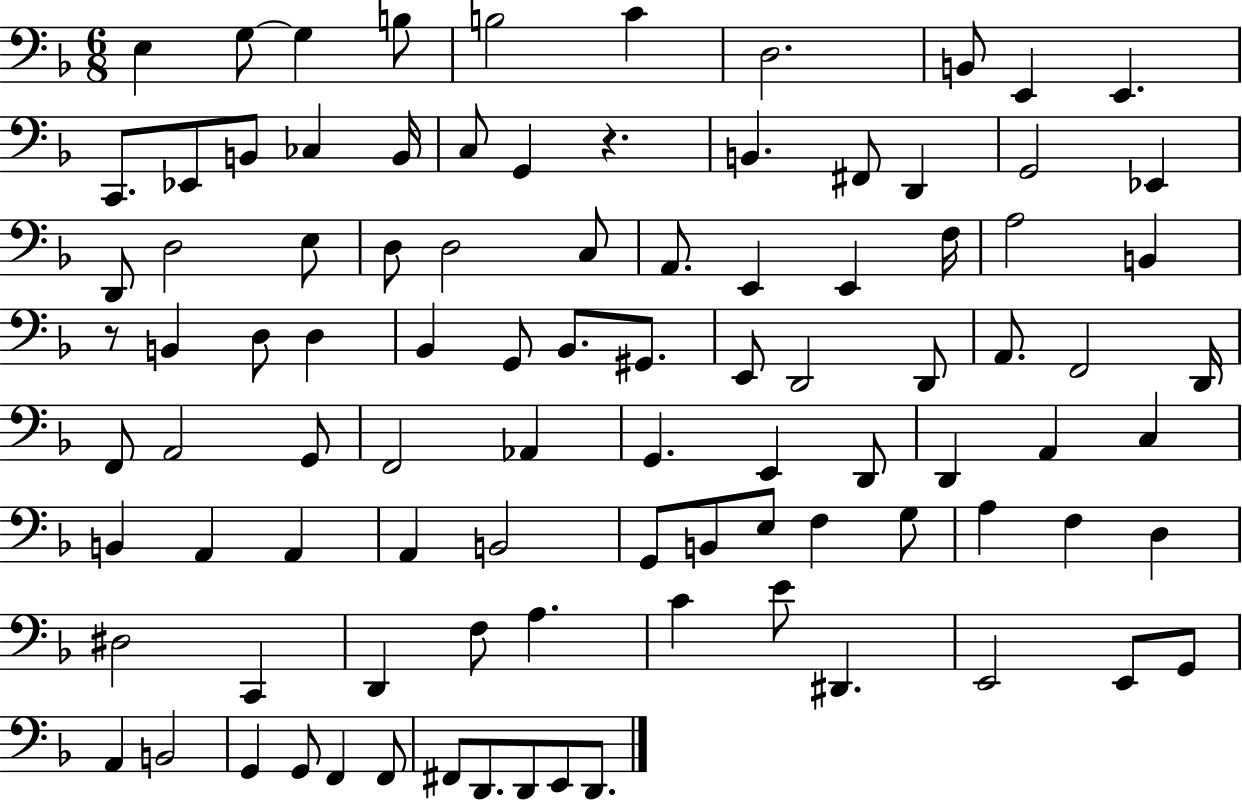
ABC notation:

X:1
T:
M:6/8
L:1/8
K:F clef=bass
E,2 G,- G,2 =B, | =B,4 C2 | D,6 | =B,, E,,2 E,,3 |
C,,3/2 _E,, =B,, _C,2 =B,,/2 | C, G,,2 z3 | =B,,3 ^F,, D,,2 | G,,4 _E,,2 |
D,, D,4 E, | D, D,4 C, | A,,3/2 E,,2 E,,2 F,/2 | A,4 =B,,2 |
z =B,,2 D, D,2 | B,,2 G,, B,,3/2 ^G,,3/2 | E,, D,,4 D,, | A,,3/2 F,,4 D,,/2 |
F,, A,,4 G,, | F,,4 _A,,2 | G,,3 E,,2 D,, | D,,2 A,,2 C,2 |
=B,,2 A,,2 A,,2 | A,,2 =B,,4 | G,, =B,, E, F,2 G, | A,2 F,2 D,2 |
^D,4 C,,2 | D,,2 F, A,3 | C2 E ^D,,3 | E,,4 E,, G,, |
A,,2 =B,,4 | G,,2 G,, F,,2 F,, | ^F,, D,,3/2 D,, E,, D,,3/2 |]